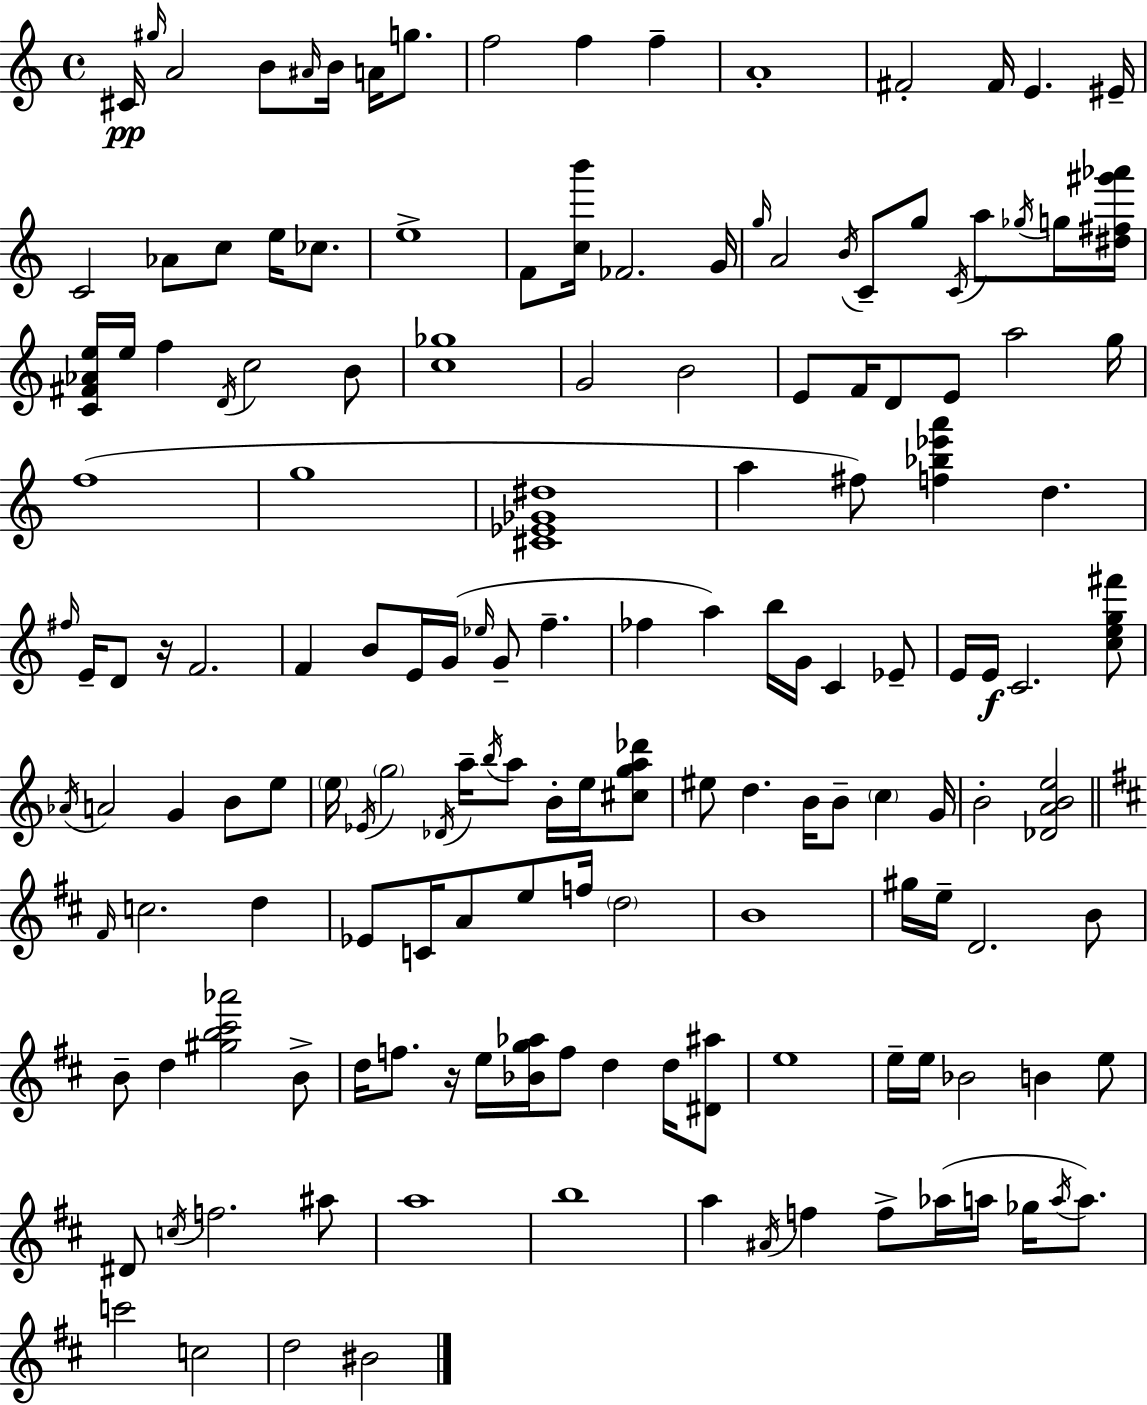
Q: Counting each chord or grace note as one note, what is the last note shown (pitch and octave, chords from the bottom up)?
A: B#4